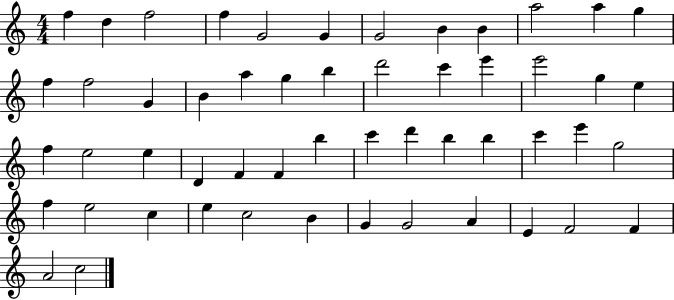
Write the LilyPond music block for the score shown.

{
  \clef treble
  \numericTimeSignature
  \time 4/4
  \key c \major
  f''4 d''4 f''2 | f''4 g'2 g'4 | g'2 b'4 b'4 | a''2 a''4 g''4 | \break f''4 f''2 g'4 | b'4 a''4 g''4 b''4 | d'''2 c'''4 e'''4 | e'''2 g''4 e''4 | \break f''4 e''2 e''4 | d'4 f'4 f'4 b''4 | c'''4 d'''4 b''4 b''4 | c'''4 e'''4 g''2 | \break f''4 e''2 c''4 | e''4 c''2 b'4 | g'4 g'2 a'4 | e'4 f'2 f'4 | \break a'2 c''2 | \bar "|."
}